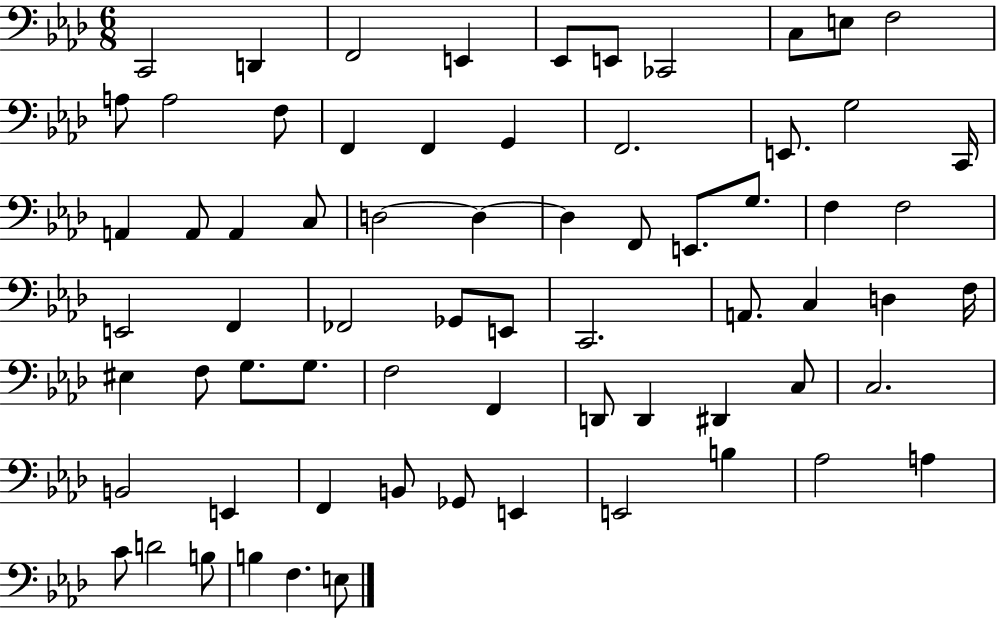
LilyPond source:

{
  \clef bass
  \numericTimeSignature
  \time 6/8
  \key aes \major
  c,2 d,4 | f,2 e,4 | ees,8 e,8 ces,2 | c8 e8 f2 | \break a8 a2 f8 | f,4 f,4 g,4 | f,2. | e,8. g2 c,16 | \break a,4 a,8 a,4 c8 | d2~ d4~ | d4 f,8 e,8. g8. | f4 f2 | \break e,2 f,4 | fes,2 ges,8 e,8 | c,2. | a,8. c4 d4 f16 | \break eis4 f8 g8. g8. | f2 f,4 | d,8 d,4 dis,4 c8 | c2. | \break b,2 e,4 | f,4 b,8 ges,8 e,4 | e,2 b4 | aes2 a4 | \break c'8 d'2 b8 | b4 f4. e8 | \bar "|."
}